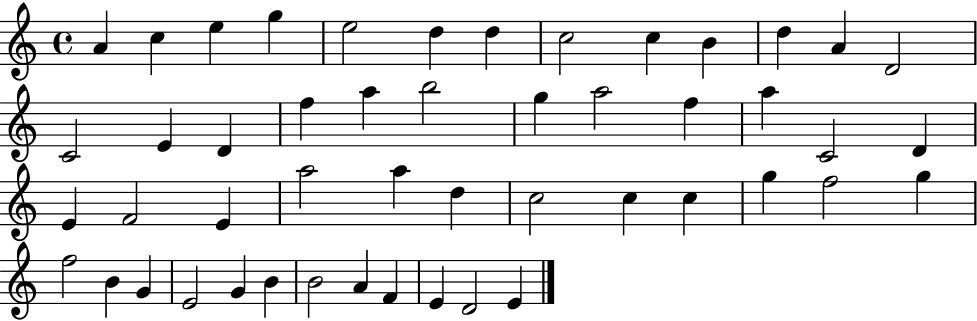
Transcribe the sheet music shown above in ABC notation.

X:1
T:
M:C
L:1/8
K:C
A2 c2 e2 g2 | e4 d2 d2 | c4 c2 B2 | d2 A2 D4 |
C4 E2 D2 | f2 a2 b4 | g2 a4 f2 | a2 C4 D2 |
E2 F4 E2 | a4 a2 d2 | c4 c2 c2 | g2 f4 g2 |
f4 B2 G2 | E4 G2 B2 | B4 A2 F2 | E2 D4 E2 |]